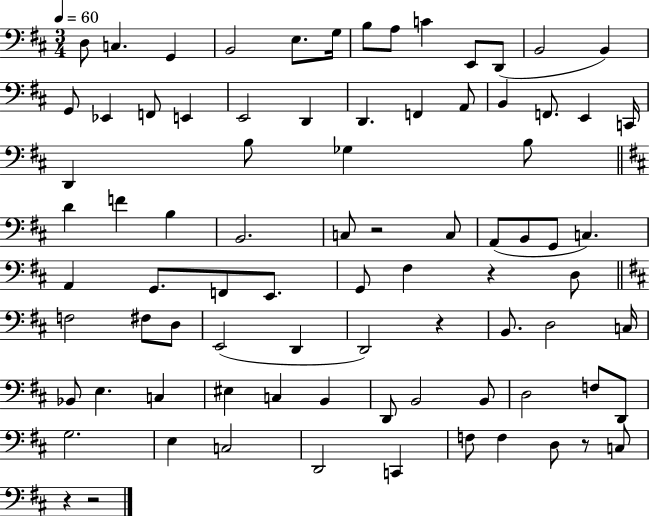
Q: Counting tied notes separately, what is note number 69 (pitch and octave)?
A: G3